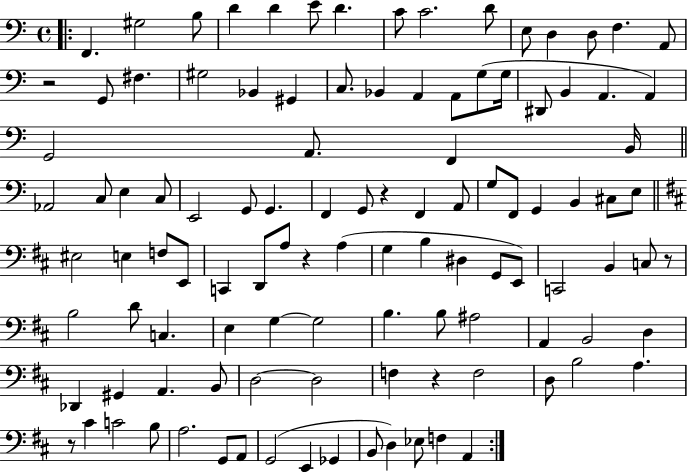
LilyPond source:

{
  \clef bass
  \time 4/4
  \defaultTimeSignature
  \key c \major
  \repeat volta 2 { \bar ".|:" f,4. gis2 b8 | d'4 d'4 e'8 d'4. | c'8 c'2. d'8 | e8 d4 d8 f4. a,8 | \break r2 g,8 fis4. | gis2 bes,4 gis,4 | c8. bes,4 a,4 a,8 g8( g16 | dis,8 b,4 a,4. a,4) | \break g,2 a,8. f,4 b,16 | \bar "||" \break \key c \major aes,2 c8 e4 c8 | e,2 g,8 g,4. | f,4 g,8 r4 f,4 a,8 | g8 f,8 g,4 b,4 cis8 e8 | \break \bar "||" \break \key b \minor eis2 e4 f8 e,8 | c,4 d,8 a8 r4 a4( | g4 b4 dis4 g,8 e,8) | c,2 b,4 c8 r8 | \break b2 d'8 c4. | e4 g4~ g2 | b4. b8 ais2 | a,4 b,2 d4 | \break des,4 gis,4 a,4. b,8 | d2~ d2 | f4 r4 f2 | d8 b2 a4. | \break r8 cis'4 c'2 b8 | a2. g,8 a,8 | g,2( e,4 ges,4 | b,8 d4) ees8 f4 a,4 | \break }
}